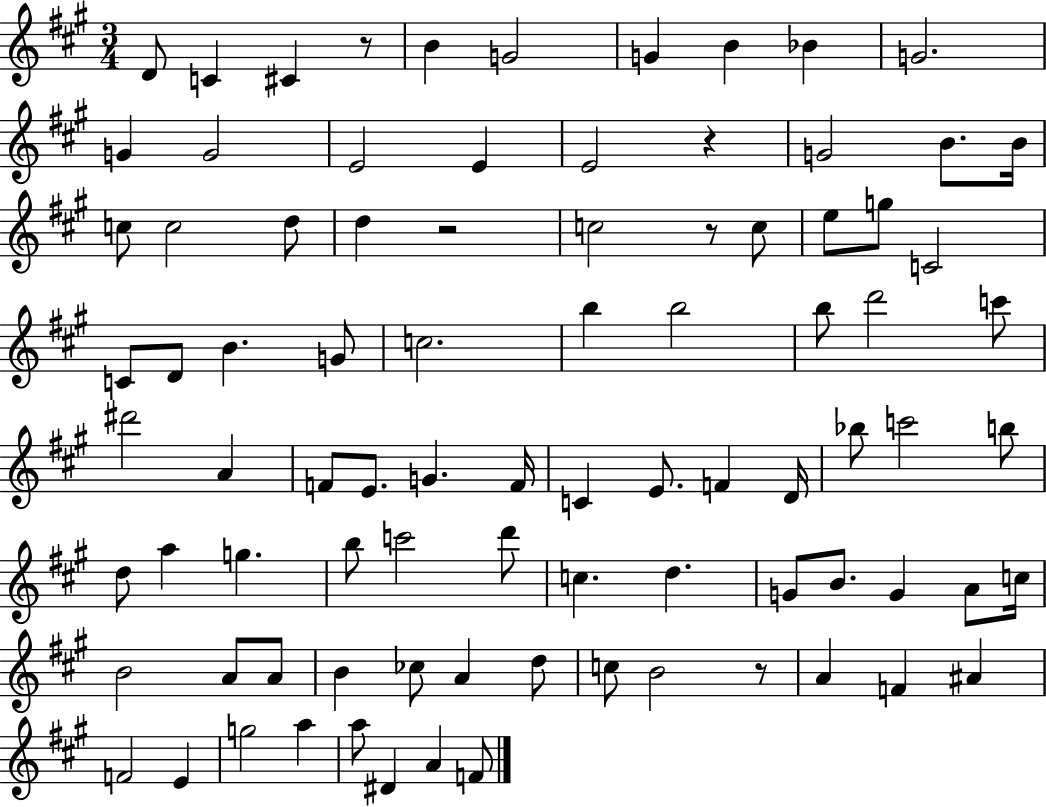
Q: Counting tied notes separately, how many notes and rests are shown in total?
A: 87